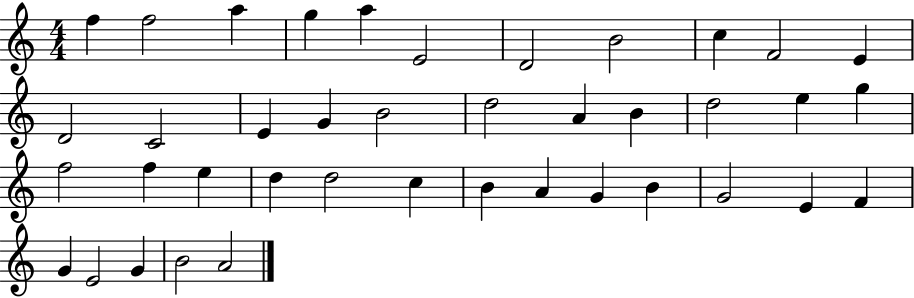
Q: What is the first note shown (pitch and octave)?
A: F5